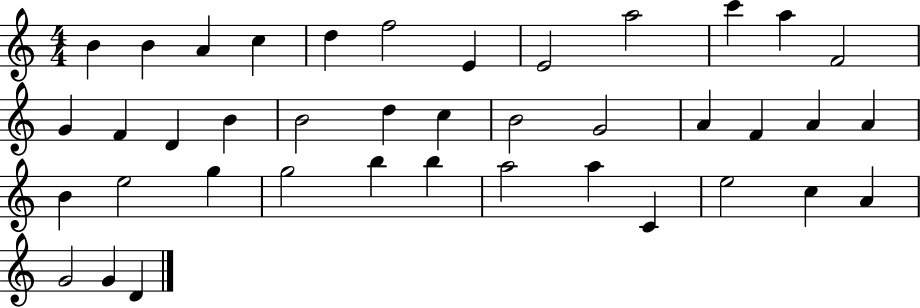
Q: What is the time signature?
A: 4/4